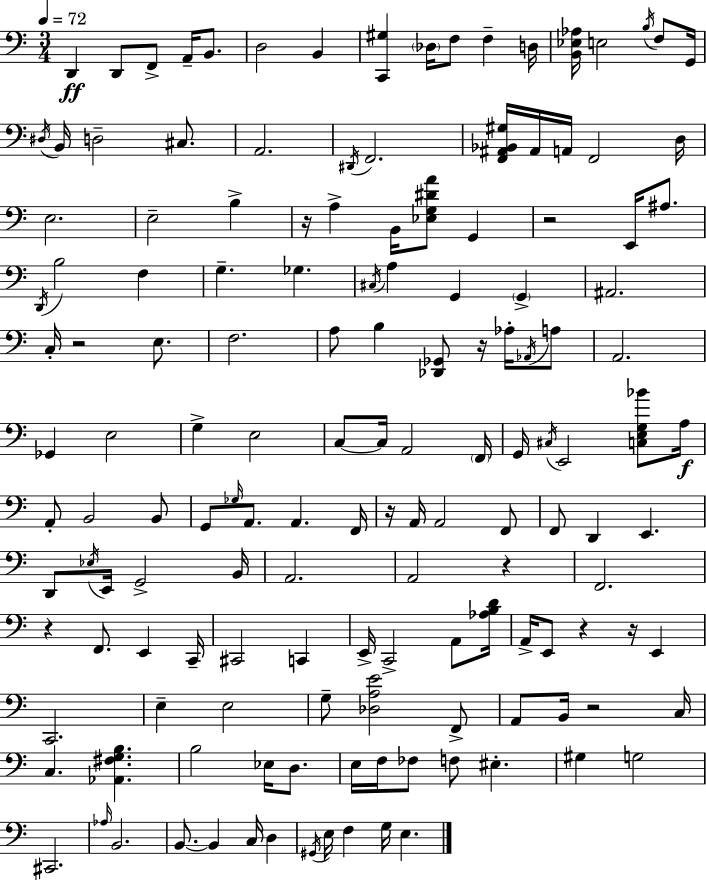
D2/q D2/e F2/e A2/s B2/e. D3/h B2/q [C2,G#3]/q Db3/s F3/e F3/q D3/s [B2,Eb3,Ab3]/s E3/h {B3/s} F3/e G2/s {D#3/s} B2/s D3/h C#3/e. A2/h. {D#2/s} F2/h. [F2,A#2,Bb2,G#3]/s A#2/s A2/s F2/h D3/s E3/h. E3/h B3/q R/s A3/q B2/s [Eb3,G3,D#4,A4]/e G2/q R/h E2/s A#3/e. {D2/s} B3/h F3/q G3/q. Gb3/q. {C#3/s} A3/q G2/q G2/q A#2/h. C3/s R/h E3/e. F3/h. A3/e B3/q [Db2,Gb2]/e R/s Ab3/s {Ab2/s} A3/e A2/h. Gb2/q E3/h G3/q E3/h C3/e C3/s A2/h F2/s G2/s {C#3/s} E2/h [C3,E3,G3,Bb4]/e A3/s A2/e B2/h B2/e G2/e {Gb3/s} A2/e. A2/q. F2/s R/s A2/s A2/h F2/e F2/e D2/q E2/q. D2/e {Eb3/s} E2/s G2/h B2/s A2/h. A2/h R/q F2/h. R/q F2/e. E2/q C2/s C#2/h C2/q E2/s C2/h A2/e [Ab3,B3,D4]/s A2/s E2/e R/q R/s E2/q C2/h. E3/q E3/h G3/e [Db3,A3,E4]/h F2/e A2/e B2/s R/h C3/s C3/q. [Ab2,F#3,G3,B3]/q. B3/h Eb3/s D3/e. E3/s F3/s Fb3/e F3/e E#3/q. G#3/q G3/h C#2/h. {Ab3/s} B2/h. B2/e. B2/q C3/s D3/q {G#2/s} E3/s F3/q G3/s E3/q.